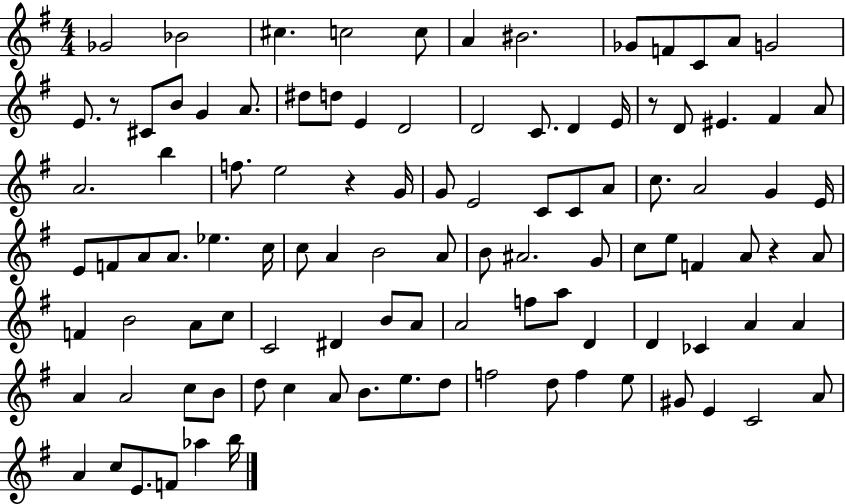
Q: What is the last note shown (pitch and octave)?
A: B5